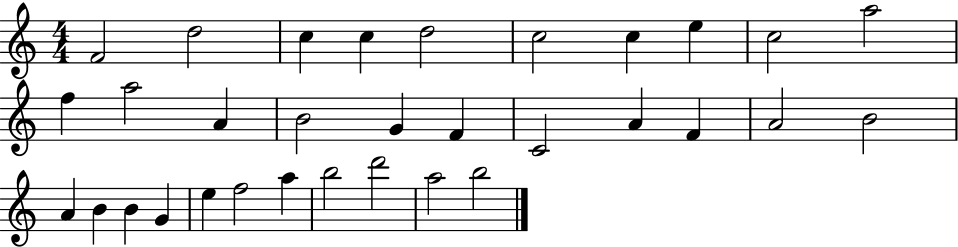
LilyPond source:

{
  \clef treble
  \numericTimeSignature
  \time 4/4
  \key c \major
  f'2 d''2 | c''4 c''4 d''2 | c''2 c''4 e''4 | c''2 a''2 | \break f''4 a''2 a'4 | b'2 g'4 f'4 | c'2 a'4 f'4 | a'2 b'2 | \break a'4 b'4 b'4 g'4 | e''4 f''2 a''4 | b''2 d'''2 | a''2 b''2 | \break \bar "|."
}